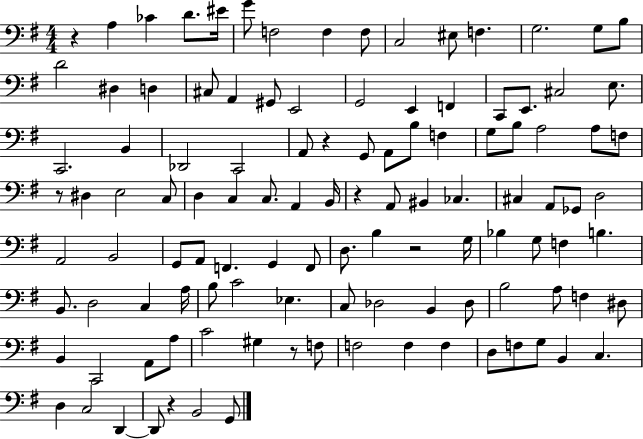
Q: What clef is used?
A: bass